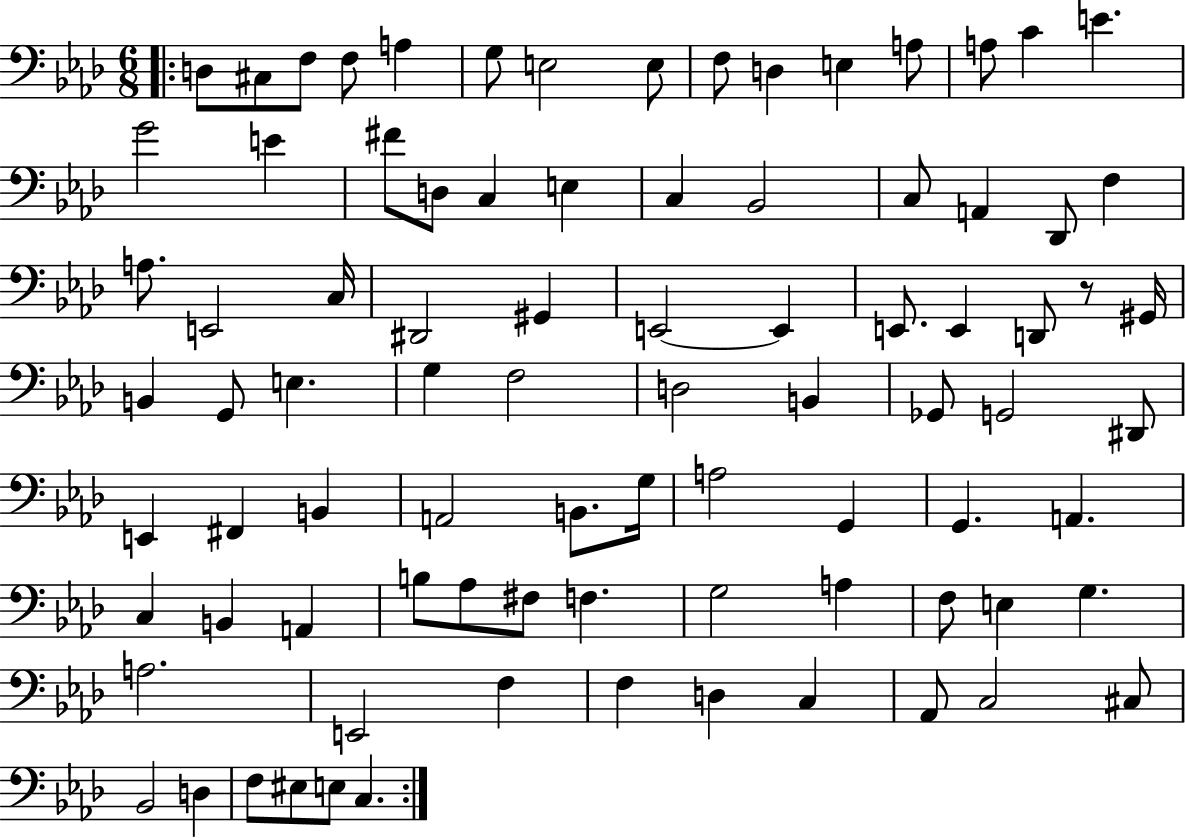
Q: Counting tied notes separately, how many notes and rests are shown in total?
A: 86